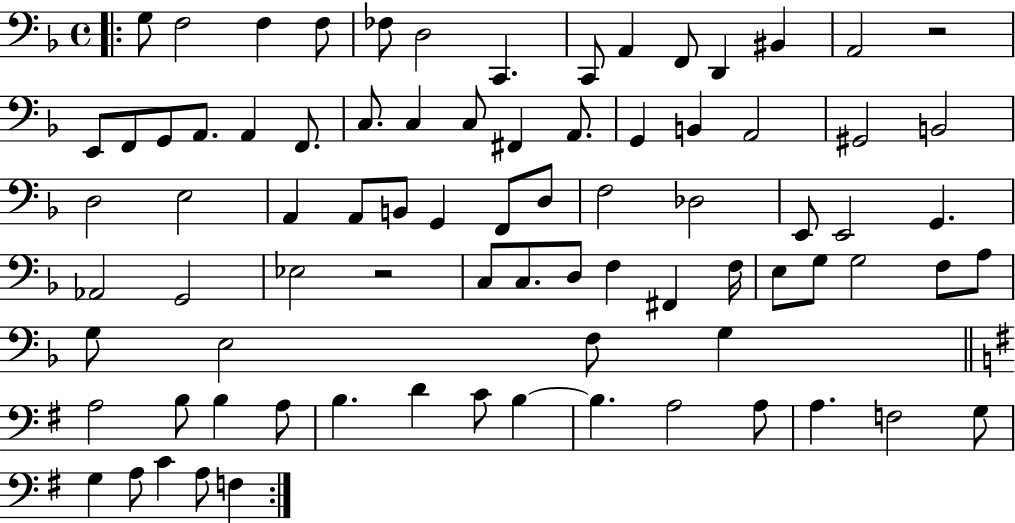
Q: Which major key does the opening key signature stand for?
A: F major